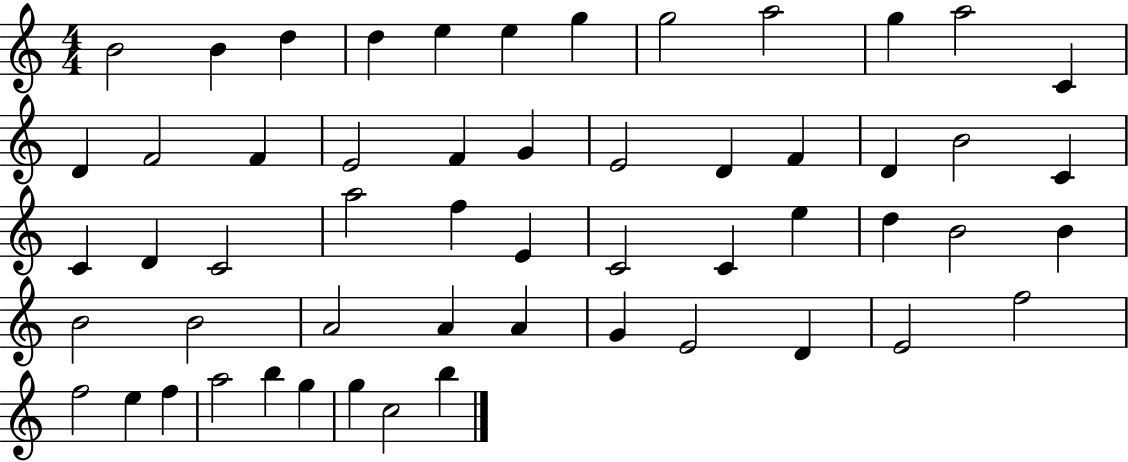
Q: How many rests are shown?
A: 0